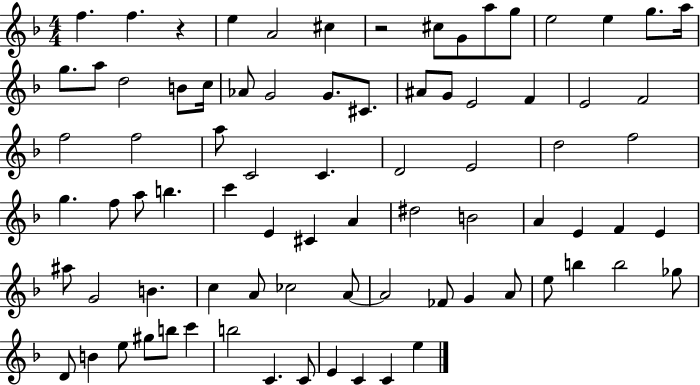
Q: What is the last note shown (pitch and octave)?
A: E5